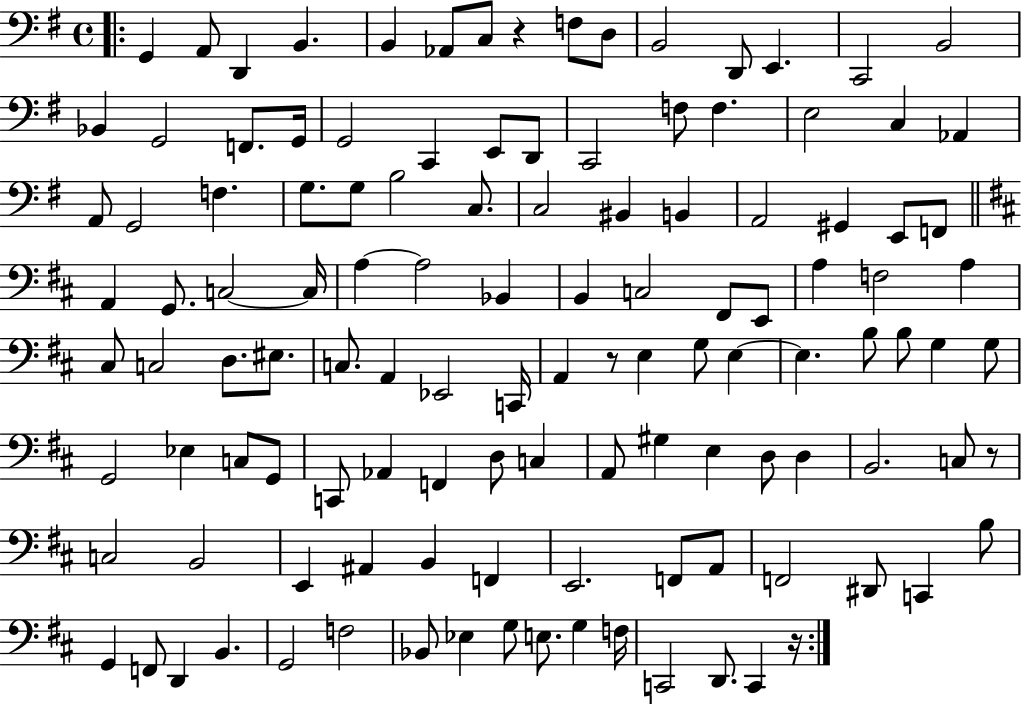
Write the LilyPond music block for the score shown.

{
  \clef bass
  \time 4/4
  \defaultTimeSignature
  \key g \major
  \repeat volta 2 { \bar ".|:" g,4 a,8 d,4 b,4. | b,4 aes,8 c8 r4 f8 d8 | b,2 d,8 e,4. | c,2 b,2 | \break bes,4 g,2 f,8. g,16 | g,2 c,4 e,8 d,8 | c,2 f8 f4. | e2 c4 aes,4 | \break a,8 g,2 f4. | g8. g8 b2 c8. | c2 bis,4 b,4 | a,2 gis,4 e,8 f,8 | \break \bar "||" \break \key b \minor a,4 g,8. c2~ c16 | a4~ a2 bes,4 | b,4 c2 fis,8 e,8 | a4 f2 a4 | \break cis8 c2 d8. eis8. | c8. a,4 ees,2 c,16 | a,4 r8 e4 g8 e4~ | e4. b8 b8 g4 g8 | \break g,2 ees4 c8 g,8 | c,8 aes,4 f,4 d8 c4 | a,8 gis4 e4 d8 d4 | b,2. c8 r8 | \break c2 b,2 | e,4 ais,4 b,4 f,4 | e,2. f,8 a,8 | f,2 dis,8 c,4 b8 | \break g,4 f,8 d,4 b,4. | g,2 f2 | bes,8 ees4 g8 e8. g4 f16 | c,2 d,8. c,4 r16 | \break }
}